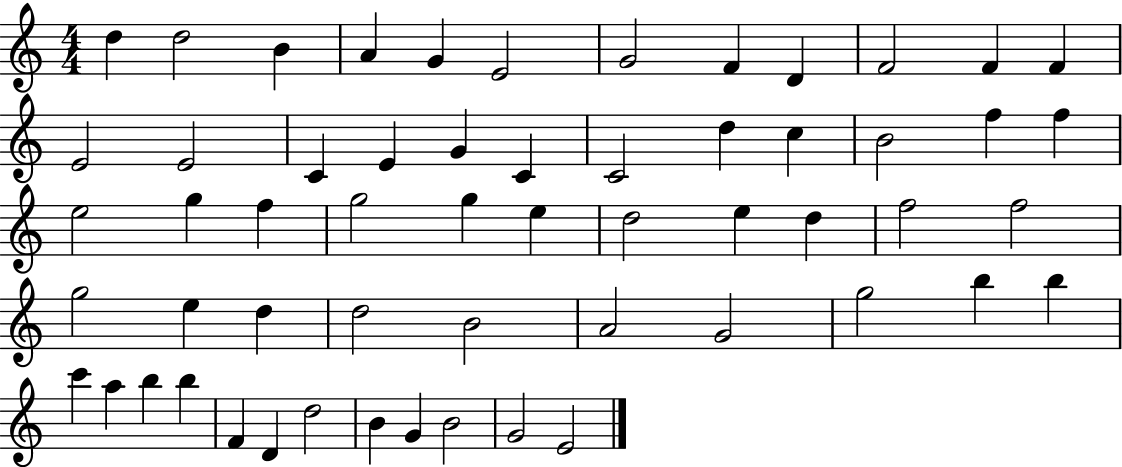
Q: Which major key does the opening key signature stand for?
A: C major